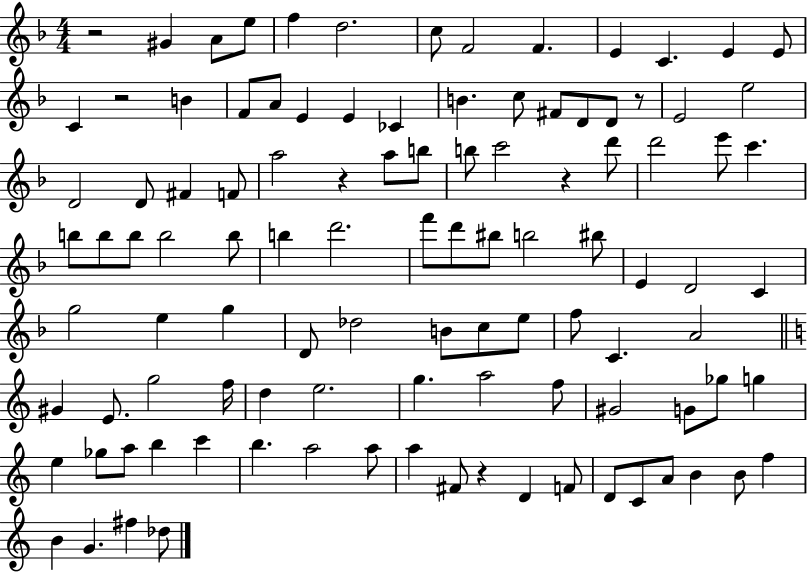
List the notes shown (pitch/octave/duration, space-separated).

R/h G#4/q A4/e E5/e F5/q D5/h. C5/e F4/h F4/q. E4/q C4/q. E4/q E4/e C4/q R/h B4/q F4/e A4/e E4/q E4/q Cb4/q B4/q. C5/e F#4/e D4/e D4/e R/e E4/h E5/h D4/h D4/e F#4/q F4/e A5/h R/q A5/e B5/e B5/e C6/h R/q D6/e D6/h E6/e C6/q. B5/e B5/e B5/e B5/h B5/e B5/q D6/h. F6/e D6/e B#5/e B5/h B#5/e E4/q D4/h C4/q G5/h E5/q G5/q D4/e Db5/h B4/e C5/e E5/e F5/e C4/q. A4/h G#4/q E4/e. G5/h F5/s D5/q E5/h. G5/q. A5/h F5/e G#4/h G4/e Gb5/e G5/q E5/q Gb5/e A5/e B5/q C6/q B5/q. A5/h A5/e A5/q F#4/e R/q D4/q F4/e D4/e C4/e A4/e B4/q B4/e F5/q B4/q G4/q. F#5/q Db5/e